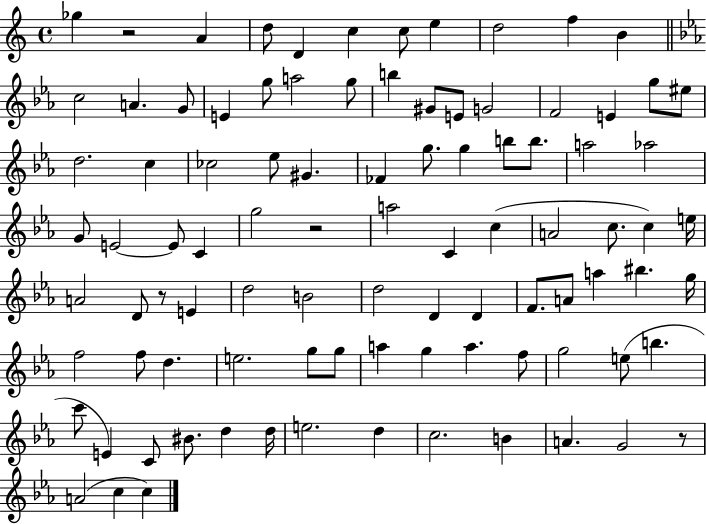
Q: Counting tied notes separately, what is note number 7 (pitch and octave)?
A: E5